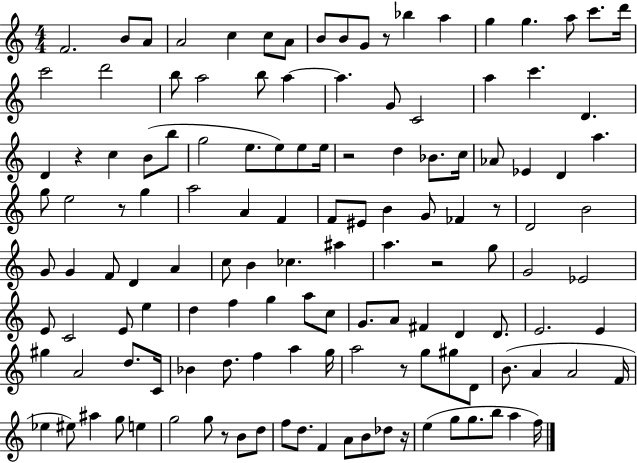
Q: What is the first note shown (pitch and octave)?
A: F4